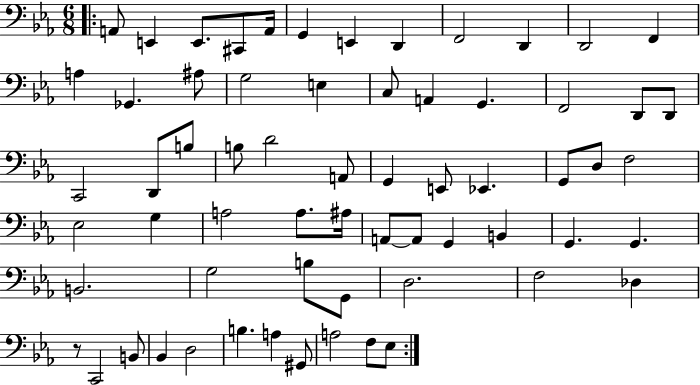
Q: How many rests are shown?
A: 1